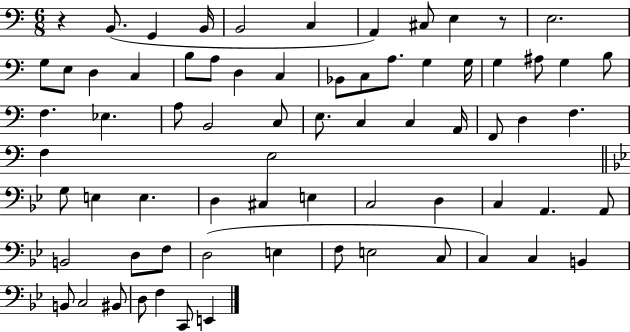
{
  \clef bass
  \numericTimeSignature
  \time 6/8
  \key c \major
  r4 b,8.( g,4 b,16 | b,2 c4 | a,4) cis8 e4 r8 | e2. | \break g8 e8 d4 c4 | b8 a8 d4 c4 | bes,8 c8 a8. g4 g16 | g4 ais8 g4 b8 | \break f4. ees4. | a8 b,2 c8 | e8. c4 c4 a,16 | f,8 d4 f4. | \break f4 e2 | \bar "||" \break \key g \minor g8 e4 e4. | d4 cis4 e4 | c2 d4 | c4 a,4. a,8 | \break b,2 d8 f8 | d2( e4 | f8 e2 c8 | c4) c4 b,4 | \break b,8 c2 bis,8 | d8 f4 c,8 e,4 | \bar "|."
}